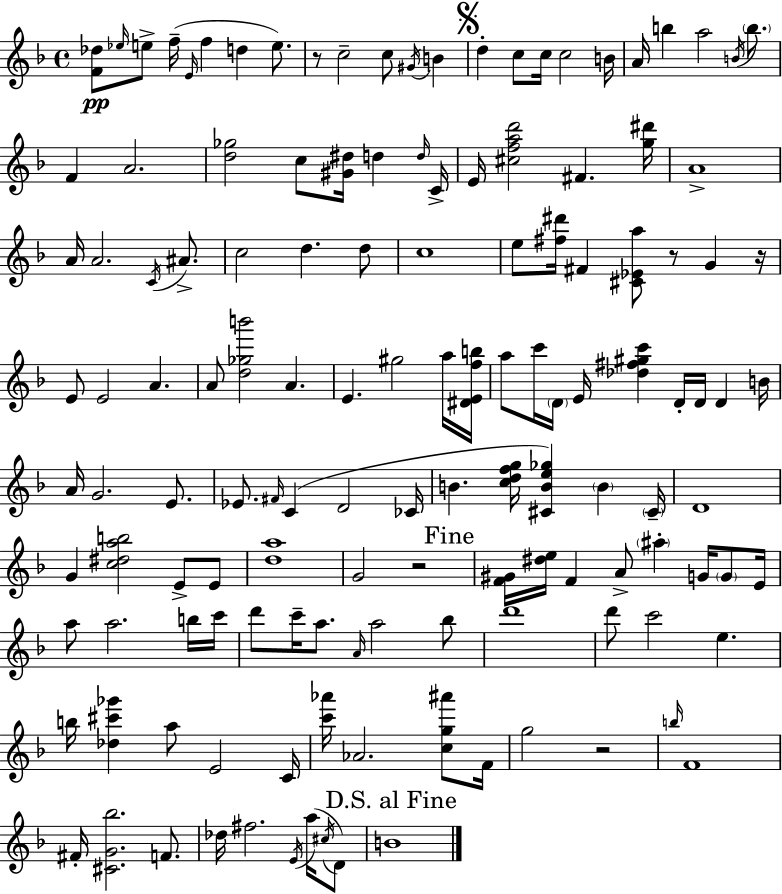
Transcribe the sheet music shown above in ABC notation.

X:1
T:
M:C
L:1/8
K:F
!pp![F_d] {_e/2} !accent!=e (!tenuto!f/2 {=E/2} f2 =d2 =e3/2) | z !tenuto!c4 c {/^G/2} =B2 !segno!| .d2 c c/2 c4 =B/2 | A/2 =b2 a4 {/=B/2} =b3/2 |
F2 A6 | [d_g]4 c [^G^d]/2 =d2 {=d/2} !accent!C/2 | E/2 [^cfad']4 ^F3 [g^d']/2 | !accent!A8 |
A/2 A6 {/C/2} !accent!^A3/2 | c4 d3 d | c8 | e [^f^d']/2 ^F2 [^C_Ea] z G2 z/2 |
E E4 A3 | A [d_g=b']4 A3 | E3 ^g4 a/2 [^DEf=b]/2 | a c'/2 D/2 E/2 [_d^f^gc']2 .=D/2 =D/2 =D2 =B/2 |
A/2 G6 E3/2 | _E3/2 {^F/2} (C2 D4 _C/2 | =B3 [cdfg]/2 [^C=Be_g]2) =B2 !tenuto!^C/2 | D8 |
G2 [c^da=b]4 !accent!E E | [da]8 | G4 z4 "^Fine"| [F^G]/2 [^de]/2 F2 !accent!A .^a2 =G/2 =G E/2 |
a a6 =b/2 c'/2 | d' !tenuto!c'/2 a3/2 {A/2} a4 b | d'8 | d' c'4 e3 |
=b/2 [_d^c'_g']2 a E4 =C/2 | [c'_a']/2 _A6 [cg^a'] F/2 | g4 z4 | {=b/2} F8 |
.^F/2 [^CGb]6 =F3/2 | _d/2 ^f6 {/E/2} (a/2 {/^c/2} =D) | =B8 "^D.S. al Fine"|]